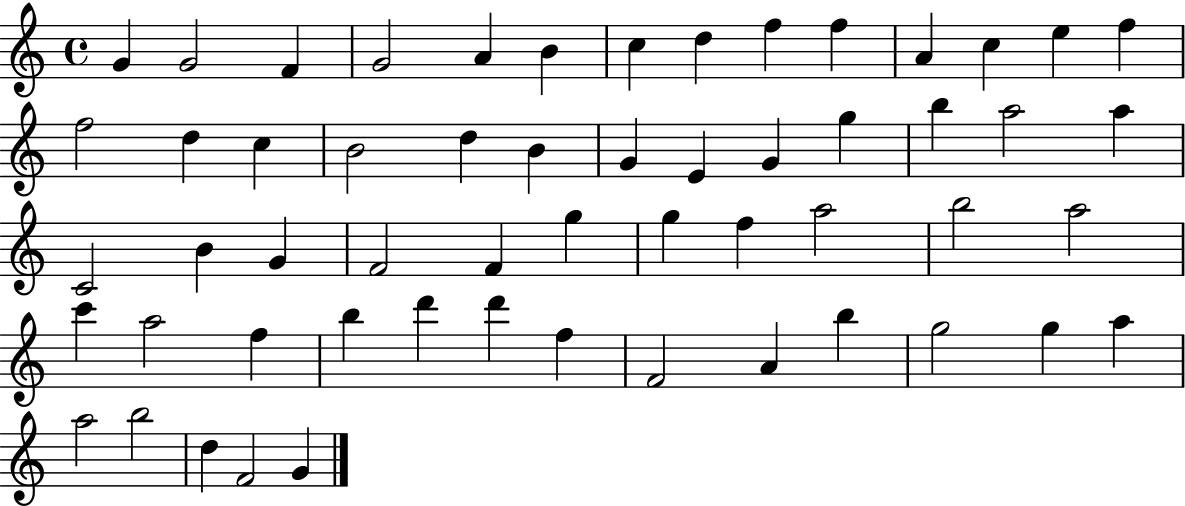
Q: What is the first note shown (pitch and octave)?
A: G4